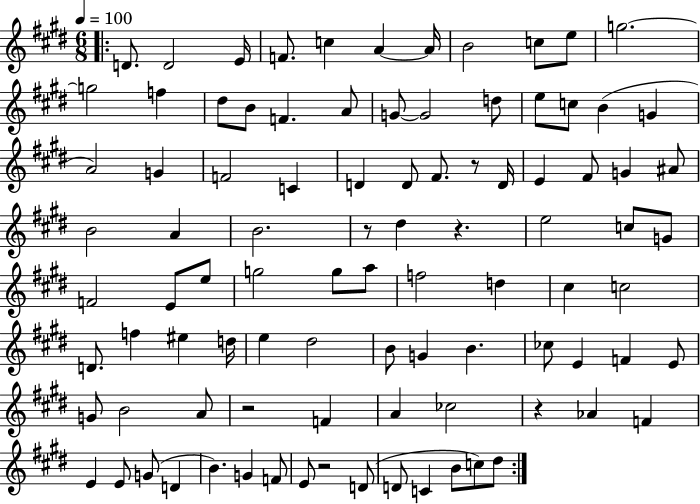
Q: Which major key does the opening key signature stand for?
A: E major